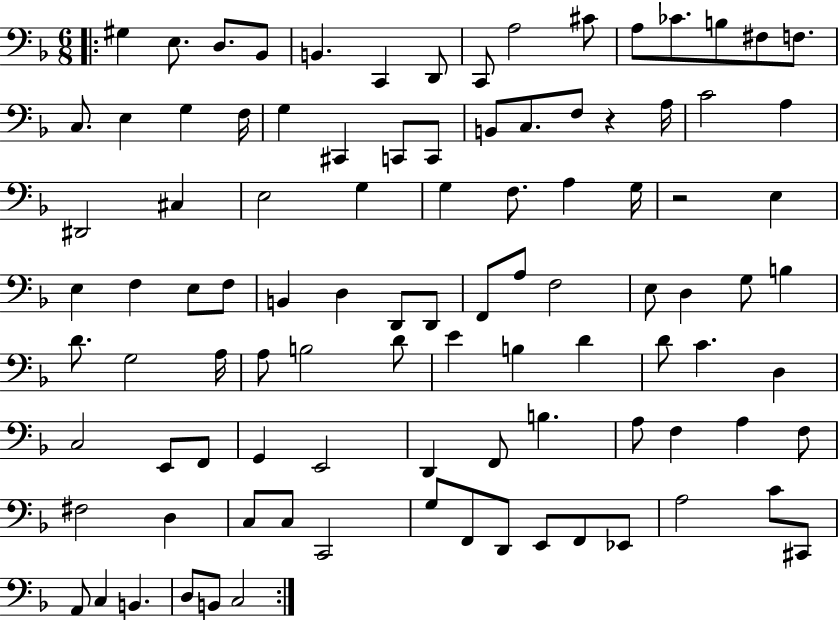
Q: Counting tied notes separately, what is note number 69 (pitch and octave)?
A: G2